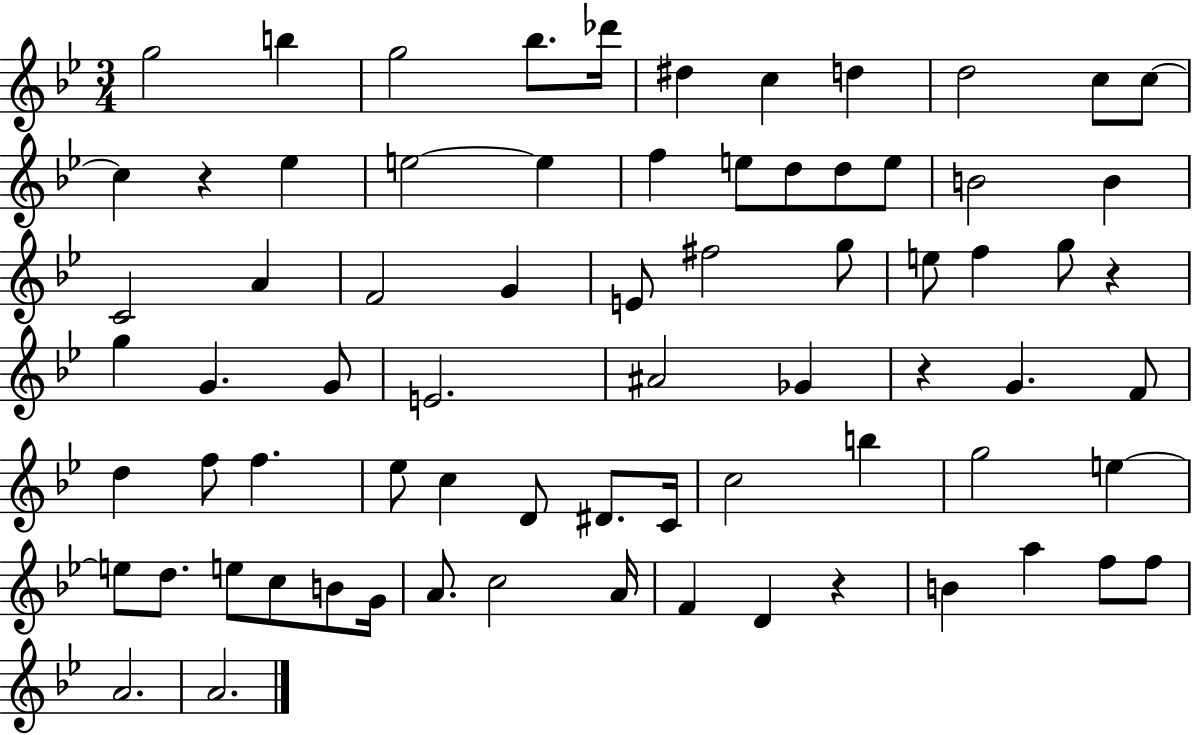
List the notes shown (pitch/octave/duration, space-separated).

G5/h B5/q G5/h Bb5/e. Db6/s D#5/q C5/q D5/q D5/h C5/e C5/e C5/q R/q Eb5/q E5/h E5/q F5/q E5/e D5/e D5/e E5/e B4/h B4/q C4/h A4/q F4/h G4/q E4/e F#5/h G5/e E5/e F5/q G5/e R/q G5/q G4/q. G4/e E4/h. A#4/h Gb4/q R/q G4/q. F4/e D5/q F5/e F5/q. Eb5/e C5/q D4/e D#4/e. C4/s C5/h B5/q G5/h E5/q E5/e D5/e. E5/e C5/e B4/e G4/s A4/e. C5/h A4/s F4/q D4/q R/q B4/q A5/q F5/e F5/e A4/h. A4/h.